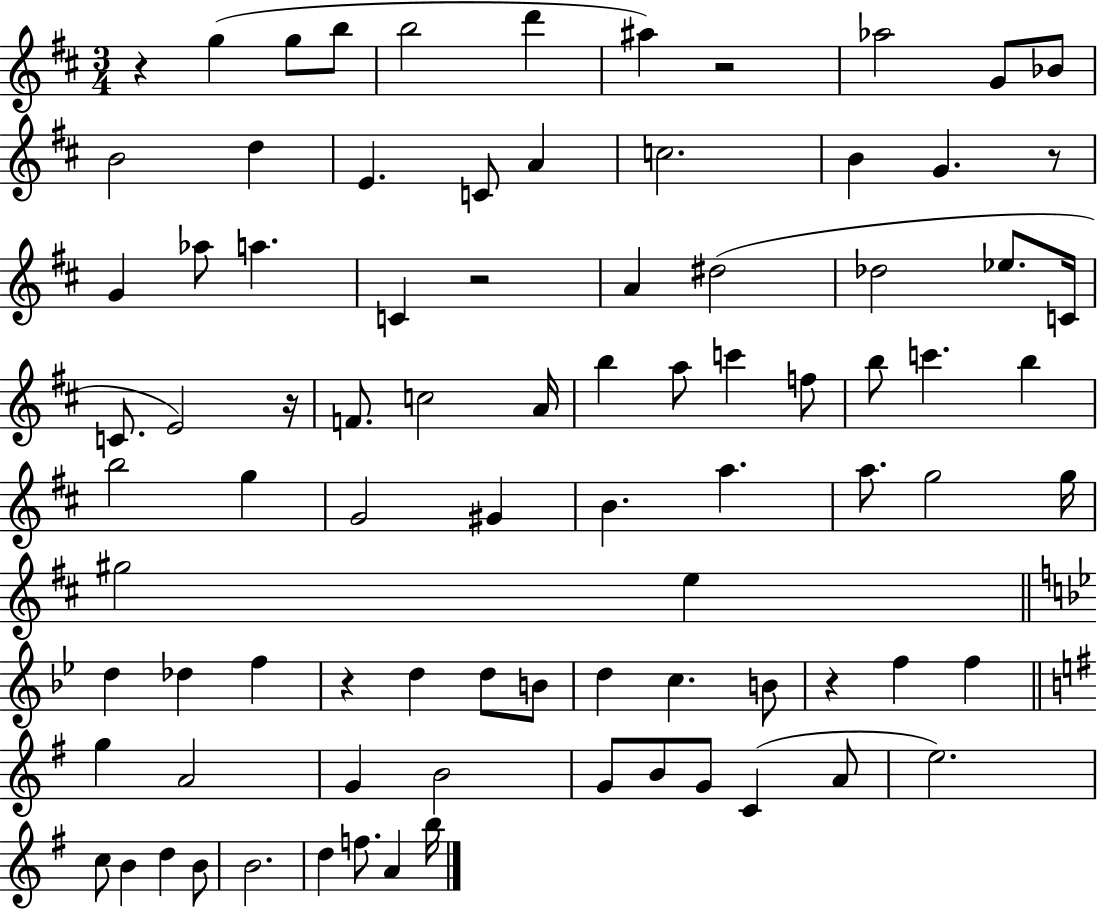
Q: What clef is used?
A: treble